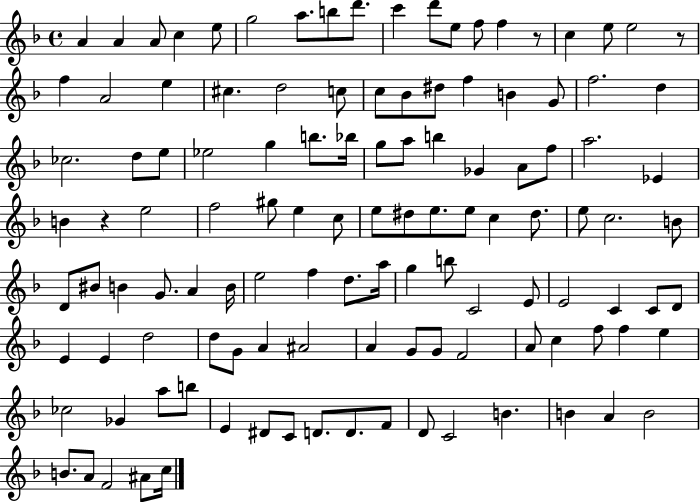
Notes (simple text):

A4/q A4/q A4/e C5/q E5/e G5/h A5/e. B5/e D6/e. C6/q D6/e E5/e F5/e F5/q R/e C5/q E5/e E5/h R/e F5/q A4/h E5/q C#5/q. D5/h C5/e C5/e Bb4/e D#5/e F5/q B4/q G4/e F5/h. D5/q Cb5/h. D5/e E5/e Eb5/h G5/q B5/e. Bb5/s G5/e A5/e B5/q Gb4/q A4/e F5/e A5/h. Eb4/q B4/q R/q E5/h F5/h G#5/e E5/q C5/e E5/e D#5/e E5/e. E5/e C5/q D#5/e. E5/e C5/h. B4/e D4/e B#4/e B4/q G4/e. A4/q B4/s E5/h F5/q D5/e. A5/s G5/q B5/e C4/h E4/e E4/h C4/q C4/e D4/e E4/q E4/q D5/h D5/e G4/e A4/q A#4/h A4/q G4/e G4/e F4/h A4/e C5/q F5/e F5/q E5/q Cb5/h Gb4/q A5/e B5/e E4/q D#4/e C4/e D4/e. D4/e. F4/e D4/e C4/h B4/q. B4/q A4/q B4/h B4/e. A4/e F4/h A#4/e C5/s